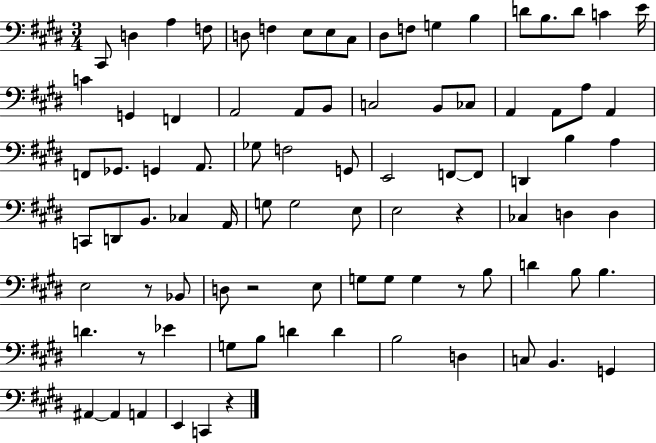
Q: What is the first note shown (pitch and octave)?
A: C#2